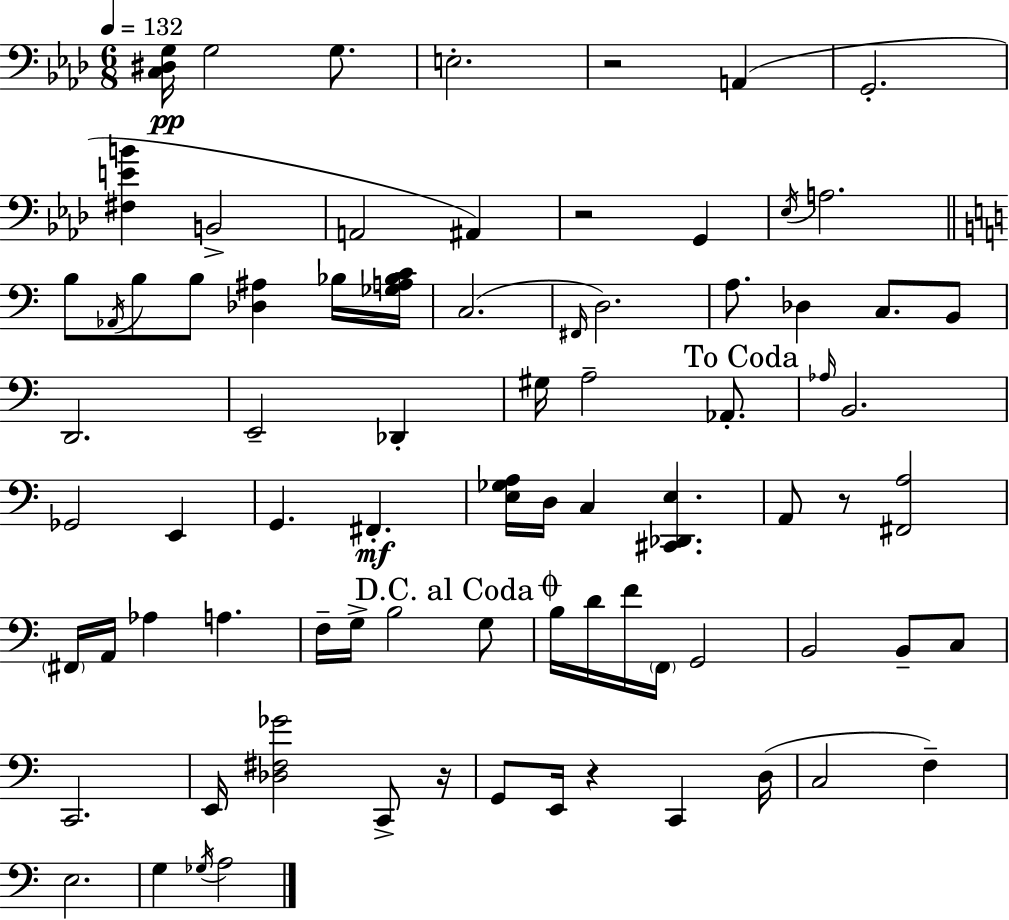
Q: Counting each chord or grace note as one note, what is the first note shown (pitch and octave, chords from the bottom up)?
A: [C3,D#3,G3]